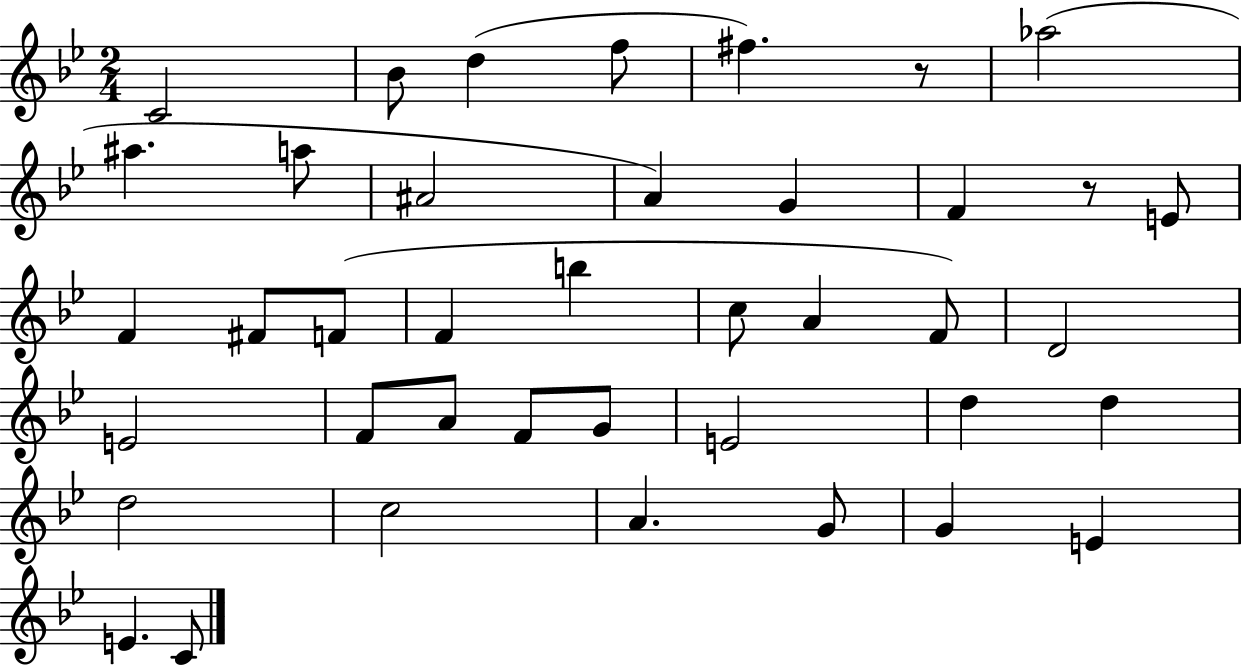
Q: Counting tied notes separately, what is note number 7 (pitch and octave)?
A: A#5